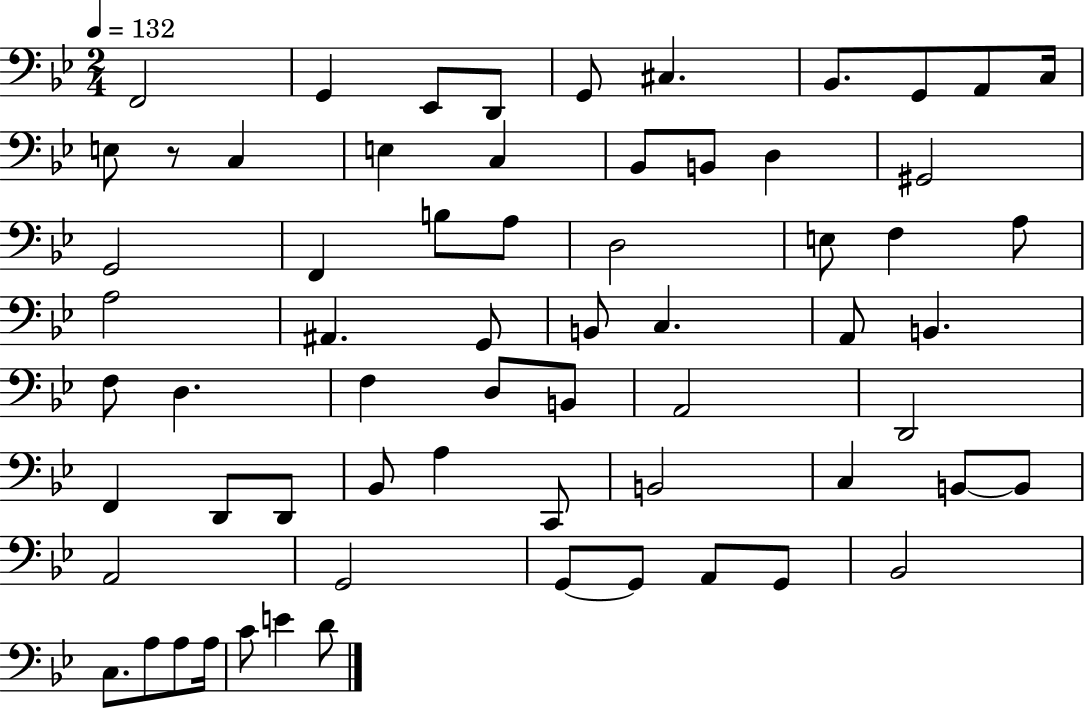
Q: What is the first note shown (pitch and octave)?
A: F2